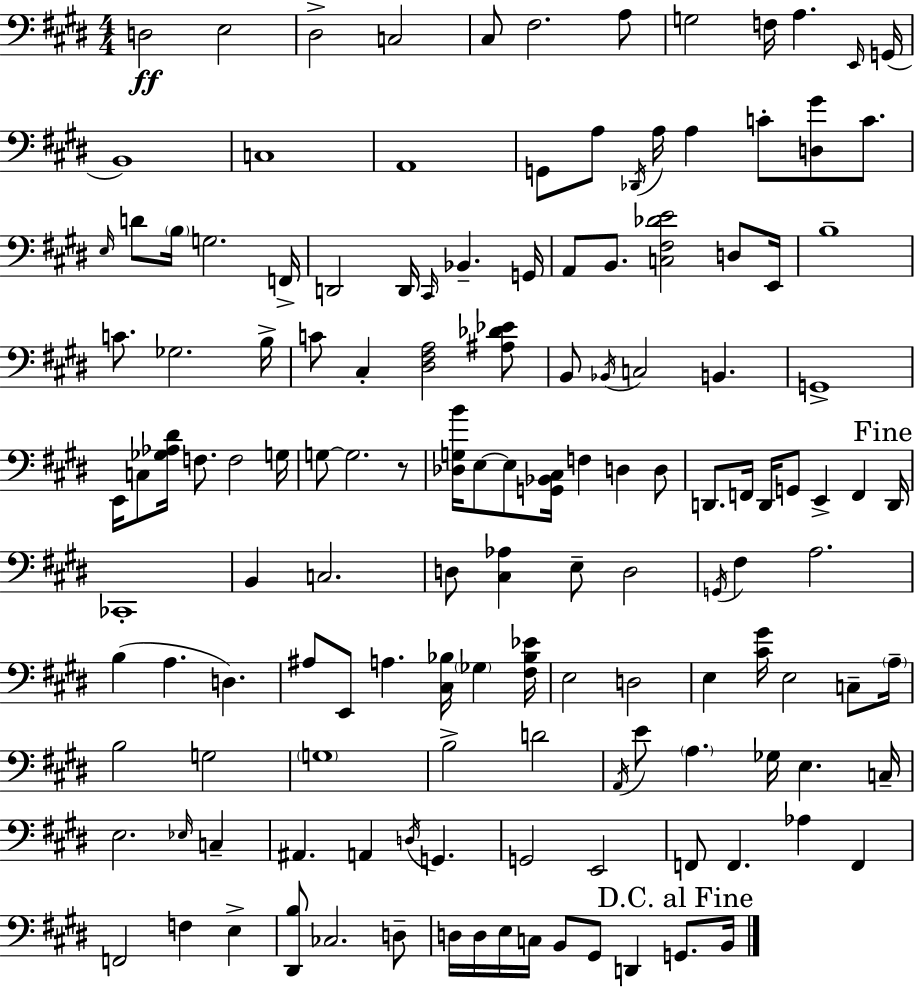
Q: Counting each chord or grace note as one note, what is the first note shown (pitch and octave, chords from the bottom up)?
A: D3